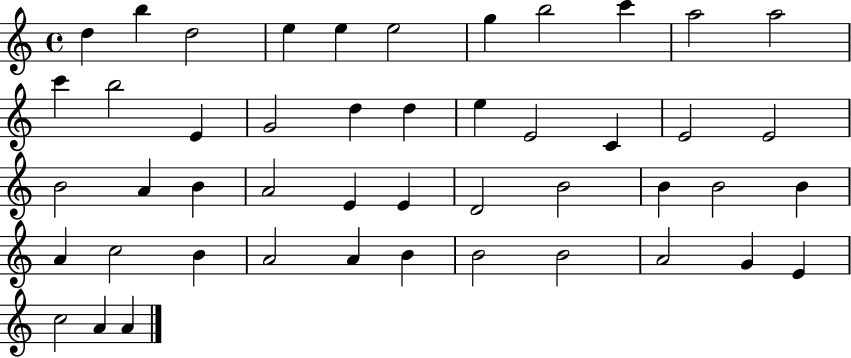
D5/q B5/q D5/h E5/q E5/q E5/h G5/q B5/h C6/q A5/h A5/h C6/q B5/h E4/q G4/h D5/q D5/q E5/q E4/h C4/q E4/h E4/h B4/h A4/q B4/q A4/h E4/q E4/q D4/h B4/h B4/q B4/h B4/q A4/q C5/h B4/q A4/h A4/q B4/q B4/h B4/h A4/h G4/q E4/q C5/h A4/q A4/q